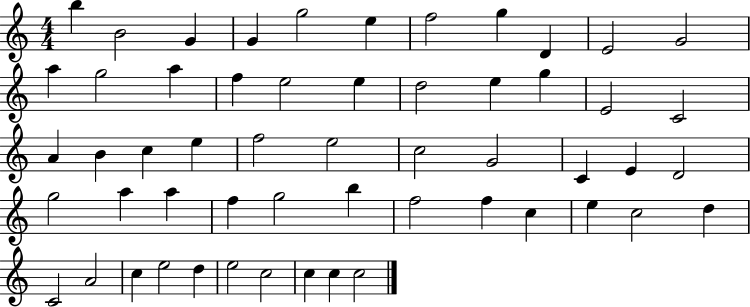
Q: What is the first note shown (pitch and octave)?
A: B5